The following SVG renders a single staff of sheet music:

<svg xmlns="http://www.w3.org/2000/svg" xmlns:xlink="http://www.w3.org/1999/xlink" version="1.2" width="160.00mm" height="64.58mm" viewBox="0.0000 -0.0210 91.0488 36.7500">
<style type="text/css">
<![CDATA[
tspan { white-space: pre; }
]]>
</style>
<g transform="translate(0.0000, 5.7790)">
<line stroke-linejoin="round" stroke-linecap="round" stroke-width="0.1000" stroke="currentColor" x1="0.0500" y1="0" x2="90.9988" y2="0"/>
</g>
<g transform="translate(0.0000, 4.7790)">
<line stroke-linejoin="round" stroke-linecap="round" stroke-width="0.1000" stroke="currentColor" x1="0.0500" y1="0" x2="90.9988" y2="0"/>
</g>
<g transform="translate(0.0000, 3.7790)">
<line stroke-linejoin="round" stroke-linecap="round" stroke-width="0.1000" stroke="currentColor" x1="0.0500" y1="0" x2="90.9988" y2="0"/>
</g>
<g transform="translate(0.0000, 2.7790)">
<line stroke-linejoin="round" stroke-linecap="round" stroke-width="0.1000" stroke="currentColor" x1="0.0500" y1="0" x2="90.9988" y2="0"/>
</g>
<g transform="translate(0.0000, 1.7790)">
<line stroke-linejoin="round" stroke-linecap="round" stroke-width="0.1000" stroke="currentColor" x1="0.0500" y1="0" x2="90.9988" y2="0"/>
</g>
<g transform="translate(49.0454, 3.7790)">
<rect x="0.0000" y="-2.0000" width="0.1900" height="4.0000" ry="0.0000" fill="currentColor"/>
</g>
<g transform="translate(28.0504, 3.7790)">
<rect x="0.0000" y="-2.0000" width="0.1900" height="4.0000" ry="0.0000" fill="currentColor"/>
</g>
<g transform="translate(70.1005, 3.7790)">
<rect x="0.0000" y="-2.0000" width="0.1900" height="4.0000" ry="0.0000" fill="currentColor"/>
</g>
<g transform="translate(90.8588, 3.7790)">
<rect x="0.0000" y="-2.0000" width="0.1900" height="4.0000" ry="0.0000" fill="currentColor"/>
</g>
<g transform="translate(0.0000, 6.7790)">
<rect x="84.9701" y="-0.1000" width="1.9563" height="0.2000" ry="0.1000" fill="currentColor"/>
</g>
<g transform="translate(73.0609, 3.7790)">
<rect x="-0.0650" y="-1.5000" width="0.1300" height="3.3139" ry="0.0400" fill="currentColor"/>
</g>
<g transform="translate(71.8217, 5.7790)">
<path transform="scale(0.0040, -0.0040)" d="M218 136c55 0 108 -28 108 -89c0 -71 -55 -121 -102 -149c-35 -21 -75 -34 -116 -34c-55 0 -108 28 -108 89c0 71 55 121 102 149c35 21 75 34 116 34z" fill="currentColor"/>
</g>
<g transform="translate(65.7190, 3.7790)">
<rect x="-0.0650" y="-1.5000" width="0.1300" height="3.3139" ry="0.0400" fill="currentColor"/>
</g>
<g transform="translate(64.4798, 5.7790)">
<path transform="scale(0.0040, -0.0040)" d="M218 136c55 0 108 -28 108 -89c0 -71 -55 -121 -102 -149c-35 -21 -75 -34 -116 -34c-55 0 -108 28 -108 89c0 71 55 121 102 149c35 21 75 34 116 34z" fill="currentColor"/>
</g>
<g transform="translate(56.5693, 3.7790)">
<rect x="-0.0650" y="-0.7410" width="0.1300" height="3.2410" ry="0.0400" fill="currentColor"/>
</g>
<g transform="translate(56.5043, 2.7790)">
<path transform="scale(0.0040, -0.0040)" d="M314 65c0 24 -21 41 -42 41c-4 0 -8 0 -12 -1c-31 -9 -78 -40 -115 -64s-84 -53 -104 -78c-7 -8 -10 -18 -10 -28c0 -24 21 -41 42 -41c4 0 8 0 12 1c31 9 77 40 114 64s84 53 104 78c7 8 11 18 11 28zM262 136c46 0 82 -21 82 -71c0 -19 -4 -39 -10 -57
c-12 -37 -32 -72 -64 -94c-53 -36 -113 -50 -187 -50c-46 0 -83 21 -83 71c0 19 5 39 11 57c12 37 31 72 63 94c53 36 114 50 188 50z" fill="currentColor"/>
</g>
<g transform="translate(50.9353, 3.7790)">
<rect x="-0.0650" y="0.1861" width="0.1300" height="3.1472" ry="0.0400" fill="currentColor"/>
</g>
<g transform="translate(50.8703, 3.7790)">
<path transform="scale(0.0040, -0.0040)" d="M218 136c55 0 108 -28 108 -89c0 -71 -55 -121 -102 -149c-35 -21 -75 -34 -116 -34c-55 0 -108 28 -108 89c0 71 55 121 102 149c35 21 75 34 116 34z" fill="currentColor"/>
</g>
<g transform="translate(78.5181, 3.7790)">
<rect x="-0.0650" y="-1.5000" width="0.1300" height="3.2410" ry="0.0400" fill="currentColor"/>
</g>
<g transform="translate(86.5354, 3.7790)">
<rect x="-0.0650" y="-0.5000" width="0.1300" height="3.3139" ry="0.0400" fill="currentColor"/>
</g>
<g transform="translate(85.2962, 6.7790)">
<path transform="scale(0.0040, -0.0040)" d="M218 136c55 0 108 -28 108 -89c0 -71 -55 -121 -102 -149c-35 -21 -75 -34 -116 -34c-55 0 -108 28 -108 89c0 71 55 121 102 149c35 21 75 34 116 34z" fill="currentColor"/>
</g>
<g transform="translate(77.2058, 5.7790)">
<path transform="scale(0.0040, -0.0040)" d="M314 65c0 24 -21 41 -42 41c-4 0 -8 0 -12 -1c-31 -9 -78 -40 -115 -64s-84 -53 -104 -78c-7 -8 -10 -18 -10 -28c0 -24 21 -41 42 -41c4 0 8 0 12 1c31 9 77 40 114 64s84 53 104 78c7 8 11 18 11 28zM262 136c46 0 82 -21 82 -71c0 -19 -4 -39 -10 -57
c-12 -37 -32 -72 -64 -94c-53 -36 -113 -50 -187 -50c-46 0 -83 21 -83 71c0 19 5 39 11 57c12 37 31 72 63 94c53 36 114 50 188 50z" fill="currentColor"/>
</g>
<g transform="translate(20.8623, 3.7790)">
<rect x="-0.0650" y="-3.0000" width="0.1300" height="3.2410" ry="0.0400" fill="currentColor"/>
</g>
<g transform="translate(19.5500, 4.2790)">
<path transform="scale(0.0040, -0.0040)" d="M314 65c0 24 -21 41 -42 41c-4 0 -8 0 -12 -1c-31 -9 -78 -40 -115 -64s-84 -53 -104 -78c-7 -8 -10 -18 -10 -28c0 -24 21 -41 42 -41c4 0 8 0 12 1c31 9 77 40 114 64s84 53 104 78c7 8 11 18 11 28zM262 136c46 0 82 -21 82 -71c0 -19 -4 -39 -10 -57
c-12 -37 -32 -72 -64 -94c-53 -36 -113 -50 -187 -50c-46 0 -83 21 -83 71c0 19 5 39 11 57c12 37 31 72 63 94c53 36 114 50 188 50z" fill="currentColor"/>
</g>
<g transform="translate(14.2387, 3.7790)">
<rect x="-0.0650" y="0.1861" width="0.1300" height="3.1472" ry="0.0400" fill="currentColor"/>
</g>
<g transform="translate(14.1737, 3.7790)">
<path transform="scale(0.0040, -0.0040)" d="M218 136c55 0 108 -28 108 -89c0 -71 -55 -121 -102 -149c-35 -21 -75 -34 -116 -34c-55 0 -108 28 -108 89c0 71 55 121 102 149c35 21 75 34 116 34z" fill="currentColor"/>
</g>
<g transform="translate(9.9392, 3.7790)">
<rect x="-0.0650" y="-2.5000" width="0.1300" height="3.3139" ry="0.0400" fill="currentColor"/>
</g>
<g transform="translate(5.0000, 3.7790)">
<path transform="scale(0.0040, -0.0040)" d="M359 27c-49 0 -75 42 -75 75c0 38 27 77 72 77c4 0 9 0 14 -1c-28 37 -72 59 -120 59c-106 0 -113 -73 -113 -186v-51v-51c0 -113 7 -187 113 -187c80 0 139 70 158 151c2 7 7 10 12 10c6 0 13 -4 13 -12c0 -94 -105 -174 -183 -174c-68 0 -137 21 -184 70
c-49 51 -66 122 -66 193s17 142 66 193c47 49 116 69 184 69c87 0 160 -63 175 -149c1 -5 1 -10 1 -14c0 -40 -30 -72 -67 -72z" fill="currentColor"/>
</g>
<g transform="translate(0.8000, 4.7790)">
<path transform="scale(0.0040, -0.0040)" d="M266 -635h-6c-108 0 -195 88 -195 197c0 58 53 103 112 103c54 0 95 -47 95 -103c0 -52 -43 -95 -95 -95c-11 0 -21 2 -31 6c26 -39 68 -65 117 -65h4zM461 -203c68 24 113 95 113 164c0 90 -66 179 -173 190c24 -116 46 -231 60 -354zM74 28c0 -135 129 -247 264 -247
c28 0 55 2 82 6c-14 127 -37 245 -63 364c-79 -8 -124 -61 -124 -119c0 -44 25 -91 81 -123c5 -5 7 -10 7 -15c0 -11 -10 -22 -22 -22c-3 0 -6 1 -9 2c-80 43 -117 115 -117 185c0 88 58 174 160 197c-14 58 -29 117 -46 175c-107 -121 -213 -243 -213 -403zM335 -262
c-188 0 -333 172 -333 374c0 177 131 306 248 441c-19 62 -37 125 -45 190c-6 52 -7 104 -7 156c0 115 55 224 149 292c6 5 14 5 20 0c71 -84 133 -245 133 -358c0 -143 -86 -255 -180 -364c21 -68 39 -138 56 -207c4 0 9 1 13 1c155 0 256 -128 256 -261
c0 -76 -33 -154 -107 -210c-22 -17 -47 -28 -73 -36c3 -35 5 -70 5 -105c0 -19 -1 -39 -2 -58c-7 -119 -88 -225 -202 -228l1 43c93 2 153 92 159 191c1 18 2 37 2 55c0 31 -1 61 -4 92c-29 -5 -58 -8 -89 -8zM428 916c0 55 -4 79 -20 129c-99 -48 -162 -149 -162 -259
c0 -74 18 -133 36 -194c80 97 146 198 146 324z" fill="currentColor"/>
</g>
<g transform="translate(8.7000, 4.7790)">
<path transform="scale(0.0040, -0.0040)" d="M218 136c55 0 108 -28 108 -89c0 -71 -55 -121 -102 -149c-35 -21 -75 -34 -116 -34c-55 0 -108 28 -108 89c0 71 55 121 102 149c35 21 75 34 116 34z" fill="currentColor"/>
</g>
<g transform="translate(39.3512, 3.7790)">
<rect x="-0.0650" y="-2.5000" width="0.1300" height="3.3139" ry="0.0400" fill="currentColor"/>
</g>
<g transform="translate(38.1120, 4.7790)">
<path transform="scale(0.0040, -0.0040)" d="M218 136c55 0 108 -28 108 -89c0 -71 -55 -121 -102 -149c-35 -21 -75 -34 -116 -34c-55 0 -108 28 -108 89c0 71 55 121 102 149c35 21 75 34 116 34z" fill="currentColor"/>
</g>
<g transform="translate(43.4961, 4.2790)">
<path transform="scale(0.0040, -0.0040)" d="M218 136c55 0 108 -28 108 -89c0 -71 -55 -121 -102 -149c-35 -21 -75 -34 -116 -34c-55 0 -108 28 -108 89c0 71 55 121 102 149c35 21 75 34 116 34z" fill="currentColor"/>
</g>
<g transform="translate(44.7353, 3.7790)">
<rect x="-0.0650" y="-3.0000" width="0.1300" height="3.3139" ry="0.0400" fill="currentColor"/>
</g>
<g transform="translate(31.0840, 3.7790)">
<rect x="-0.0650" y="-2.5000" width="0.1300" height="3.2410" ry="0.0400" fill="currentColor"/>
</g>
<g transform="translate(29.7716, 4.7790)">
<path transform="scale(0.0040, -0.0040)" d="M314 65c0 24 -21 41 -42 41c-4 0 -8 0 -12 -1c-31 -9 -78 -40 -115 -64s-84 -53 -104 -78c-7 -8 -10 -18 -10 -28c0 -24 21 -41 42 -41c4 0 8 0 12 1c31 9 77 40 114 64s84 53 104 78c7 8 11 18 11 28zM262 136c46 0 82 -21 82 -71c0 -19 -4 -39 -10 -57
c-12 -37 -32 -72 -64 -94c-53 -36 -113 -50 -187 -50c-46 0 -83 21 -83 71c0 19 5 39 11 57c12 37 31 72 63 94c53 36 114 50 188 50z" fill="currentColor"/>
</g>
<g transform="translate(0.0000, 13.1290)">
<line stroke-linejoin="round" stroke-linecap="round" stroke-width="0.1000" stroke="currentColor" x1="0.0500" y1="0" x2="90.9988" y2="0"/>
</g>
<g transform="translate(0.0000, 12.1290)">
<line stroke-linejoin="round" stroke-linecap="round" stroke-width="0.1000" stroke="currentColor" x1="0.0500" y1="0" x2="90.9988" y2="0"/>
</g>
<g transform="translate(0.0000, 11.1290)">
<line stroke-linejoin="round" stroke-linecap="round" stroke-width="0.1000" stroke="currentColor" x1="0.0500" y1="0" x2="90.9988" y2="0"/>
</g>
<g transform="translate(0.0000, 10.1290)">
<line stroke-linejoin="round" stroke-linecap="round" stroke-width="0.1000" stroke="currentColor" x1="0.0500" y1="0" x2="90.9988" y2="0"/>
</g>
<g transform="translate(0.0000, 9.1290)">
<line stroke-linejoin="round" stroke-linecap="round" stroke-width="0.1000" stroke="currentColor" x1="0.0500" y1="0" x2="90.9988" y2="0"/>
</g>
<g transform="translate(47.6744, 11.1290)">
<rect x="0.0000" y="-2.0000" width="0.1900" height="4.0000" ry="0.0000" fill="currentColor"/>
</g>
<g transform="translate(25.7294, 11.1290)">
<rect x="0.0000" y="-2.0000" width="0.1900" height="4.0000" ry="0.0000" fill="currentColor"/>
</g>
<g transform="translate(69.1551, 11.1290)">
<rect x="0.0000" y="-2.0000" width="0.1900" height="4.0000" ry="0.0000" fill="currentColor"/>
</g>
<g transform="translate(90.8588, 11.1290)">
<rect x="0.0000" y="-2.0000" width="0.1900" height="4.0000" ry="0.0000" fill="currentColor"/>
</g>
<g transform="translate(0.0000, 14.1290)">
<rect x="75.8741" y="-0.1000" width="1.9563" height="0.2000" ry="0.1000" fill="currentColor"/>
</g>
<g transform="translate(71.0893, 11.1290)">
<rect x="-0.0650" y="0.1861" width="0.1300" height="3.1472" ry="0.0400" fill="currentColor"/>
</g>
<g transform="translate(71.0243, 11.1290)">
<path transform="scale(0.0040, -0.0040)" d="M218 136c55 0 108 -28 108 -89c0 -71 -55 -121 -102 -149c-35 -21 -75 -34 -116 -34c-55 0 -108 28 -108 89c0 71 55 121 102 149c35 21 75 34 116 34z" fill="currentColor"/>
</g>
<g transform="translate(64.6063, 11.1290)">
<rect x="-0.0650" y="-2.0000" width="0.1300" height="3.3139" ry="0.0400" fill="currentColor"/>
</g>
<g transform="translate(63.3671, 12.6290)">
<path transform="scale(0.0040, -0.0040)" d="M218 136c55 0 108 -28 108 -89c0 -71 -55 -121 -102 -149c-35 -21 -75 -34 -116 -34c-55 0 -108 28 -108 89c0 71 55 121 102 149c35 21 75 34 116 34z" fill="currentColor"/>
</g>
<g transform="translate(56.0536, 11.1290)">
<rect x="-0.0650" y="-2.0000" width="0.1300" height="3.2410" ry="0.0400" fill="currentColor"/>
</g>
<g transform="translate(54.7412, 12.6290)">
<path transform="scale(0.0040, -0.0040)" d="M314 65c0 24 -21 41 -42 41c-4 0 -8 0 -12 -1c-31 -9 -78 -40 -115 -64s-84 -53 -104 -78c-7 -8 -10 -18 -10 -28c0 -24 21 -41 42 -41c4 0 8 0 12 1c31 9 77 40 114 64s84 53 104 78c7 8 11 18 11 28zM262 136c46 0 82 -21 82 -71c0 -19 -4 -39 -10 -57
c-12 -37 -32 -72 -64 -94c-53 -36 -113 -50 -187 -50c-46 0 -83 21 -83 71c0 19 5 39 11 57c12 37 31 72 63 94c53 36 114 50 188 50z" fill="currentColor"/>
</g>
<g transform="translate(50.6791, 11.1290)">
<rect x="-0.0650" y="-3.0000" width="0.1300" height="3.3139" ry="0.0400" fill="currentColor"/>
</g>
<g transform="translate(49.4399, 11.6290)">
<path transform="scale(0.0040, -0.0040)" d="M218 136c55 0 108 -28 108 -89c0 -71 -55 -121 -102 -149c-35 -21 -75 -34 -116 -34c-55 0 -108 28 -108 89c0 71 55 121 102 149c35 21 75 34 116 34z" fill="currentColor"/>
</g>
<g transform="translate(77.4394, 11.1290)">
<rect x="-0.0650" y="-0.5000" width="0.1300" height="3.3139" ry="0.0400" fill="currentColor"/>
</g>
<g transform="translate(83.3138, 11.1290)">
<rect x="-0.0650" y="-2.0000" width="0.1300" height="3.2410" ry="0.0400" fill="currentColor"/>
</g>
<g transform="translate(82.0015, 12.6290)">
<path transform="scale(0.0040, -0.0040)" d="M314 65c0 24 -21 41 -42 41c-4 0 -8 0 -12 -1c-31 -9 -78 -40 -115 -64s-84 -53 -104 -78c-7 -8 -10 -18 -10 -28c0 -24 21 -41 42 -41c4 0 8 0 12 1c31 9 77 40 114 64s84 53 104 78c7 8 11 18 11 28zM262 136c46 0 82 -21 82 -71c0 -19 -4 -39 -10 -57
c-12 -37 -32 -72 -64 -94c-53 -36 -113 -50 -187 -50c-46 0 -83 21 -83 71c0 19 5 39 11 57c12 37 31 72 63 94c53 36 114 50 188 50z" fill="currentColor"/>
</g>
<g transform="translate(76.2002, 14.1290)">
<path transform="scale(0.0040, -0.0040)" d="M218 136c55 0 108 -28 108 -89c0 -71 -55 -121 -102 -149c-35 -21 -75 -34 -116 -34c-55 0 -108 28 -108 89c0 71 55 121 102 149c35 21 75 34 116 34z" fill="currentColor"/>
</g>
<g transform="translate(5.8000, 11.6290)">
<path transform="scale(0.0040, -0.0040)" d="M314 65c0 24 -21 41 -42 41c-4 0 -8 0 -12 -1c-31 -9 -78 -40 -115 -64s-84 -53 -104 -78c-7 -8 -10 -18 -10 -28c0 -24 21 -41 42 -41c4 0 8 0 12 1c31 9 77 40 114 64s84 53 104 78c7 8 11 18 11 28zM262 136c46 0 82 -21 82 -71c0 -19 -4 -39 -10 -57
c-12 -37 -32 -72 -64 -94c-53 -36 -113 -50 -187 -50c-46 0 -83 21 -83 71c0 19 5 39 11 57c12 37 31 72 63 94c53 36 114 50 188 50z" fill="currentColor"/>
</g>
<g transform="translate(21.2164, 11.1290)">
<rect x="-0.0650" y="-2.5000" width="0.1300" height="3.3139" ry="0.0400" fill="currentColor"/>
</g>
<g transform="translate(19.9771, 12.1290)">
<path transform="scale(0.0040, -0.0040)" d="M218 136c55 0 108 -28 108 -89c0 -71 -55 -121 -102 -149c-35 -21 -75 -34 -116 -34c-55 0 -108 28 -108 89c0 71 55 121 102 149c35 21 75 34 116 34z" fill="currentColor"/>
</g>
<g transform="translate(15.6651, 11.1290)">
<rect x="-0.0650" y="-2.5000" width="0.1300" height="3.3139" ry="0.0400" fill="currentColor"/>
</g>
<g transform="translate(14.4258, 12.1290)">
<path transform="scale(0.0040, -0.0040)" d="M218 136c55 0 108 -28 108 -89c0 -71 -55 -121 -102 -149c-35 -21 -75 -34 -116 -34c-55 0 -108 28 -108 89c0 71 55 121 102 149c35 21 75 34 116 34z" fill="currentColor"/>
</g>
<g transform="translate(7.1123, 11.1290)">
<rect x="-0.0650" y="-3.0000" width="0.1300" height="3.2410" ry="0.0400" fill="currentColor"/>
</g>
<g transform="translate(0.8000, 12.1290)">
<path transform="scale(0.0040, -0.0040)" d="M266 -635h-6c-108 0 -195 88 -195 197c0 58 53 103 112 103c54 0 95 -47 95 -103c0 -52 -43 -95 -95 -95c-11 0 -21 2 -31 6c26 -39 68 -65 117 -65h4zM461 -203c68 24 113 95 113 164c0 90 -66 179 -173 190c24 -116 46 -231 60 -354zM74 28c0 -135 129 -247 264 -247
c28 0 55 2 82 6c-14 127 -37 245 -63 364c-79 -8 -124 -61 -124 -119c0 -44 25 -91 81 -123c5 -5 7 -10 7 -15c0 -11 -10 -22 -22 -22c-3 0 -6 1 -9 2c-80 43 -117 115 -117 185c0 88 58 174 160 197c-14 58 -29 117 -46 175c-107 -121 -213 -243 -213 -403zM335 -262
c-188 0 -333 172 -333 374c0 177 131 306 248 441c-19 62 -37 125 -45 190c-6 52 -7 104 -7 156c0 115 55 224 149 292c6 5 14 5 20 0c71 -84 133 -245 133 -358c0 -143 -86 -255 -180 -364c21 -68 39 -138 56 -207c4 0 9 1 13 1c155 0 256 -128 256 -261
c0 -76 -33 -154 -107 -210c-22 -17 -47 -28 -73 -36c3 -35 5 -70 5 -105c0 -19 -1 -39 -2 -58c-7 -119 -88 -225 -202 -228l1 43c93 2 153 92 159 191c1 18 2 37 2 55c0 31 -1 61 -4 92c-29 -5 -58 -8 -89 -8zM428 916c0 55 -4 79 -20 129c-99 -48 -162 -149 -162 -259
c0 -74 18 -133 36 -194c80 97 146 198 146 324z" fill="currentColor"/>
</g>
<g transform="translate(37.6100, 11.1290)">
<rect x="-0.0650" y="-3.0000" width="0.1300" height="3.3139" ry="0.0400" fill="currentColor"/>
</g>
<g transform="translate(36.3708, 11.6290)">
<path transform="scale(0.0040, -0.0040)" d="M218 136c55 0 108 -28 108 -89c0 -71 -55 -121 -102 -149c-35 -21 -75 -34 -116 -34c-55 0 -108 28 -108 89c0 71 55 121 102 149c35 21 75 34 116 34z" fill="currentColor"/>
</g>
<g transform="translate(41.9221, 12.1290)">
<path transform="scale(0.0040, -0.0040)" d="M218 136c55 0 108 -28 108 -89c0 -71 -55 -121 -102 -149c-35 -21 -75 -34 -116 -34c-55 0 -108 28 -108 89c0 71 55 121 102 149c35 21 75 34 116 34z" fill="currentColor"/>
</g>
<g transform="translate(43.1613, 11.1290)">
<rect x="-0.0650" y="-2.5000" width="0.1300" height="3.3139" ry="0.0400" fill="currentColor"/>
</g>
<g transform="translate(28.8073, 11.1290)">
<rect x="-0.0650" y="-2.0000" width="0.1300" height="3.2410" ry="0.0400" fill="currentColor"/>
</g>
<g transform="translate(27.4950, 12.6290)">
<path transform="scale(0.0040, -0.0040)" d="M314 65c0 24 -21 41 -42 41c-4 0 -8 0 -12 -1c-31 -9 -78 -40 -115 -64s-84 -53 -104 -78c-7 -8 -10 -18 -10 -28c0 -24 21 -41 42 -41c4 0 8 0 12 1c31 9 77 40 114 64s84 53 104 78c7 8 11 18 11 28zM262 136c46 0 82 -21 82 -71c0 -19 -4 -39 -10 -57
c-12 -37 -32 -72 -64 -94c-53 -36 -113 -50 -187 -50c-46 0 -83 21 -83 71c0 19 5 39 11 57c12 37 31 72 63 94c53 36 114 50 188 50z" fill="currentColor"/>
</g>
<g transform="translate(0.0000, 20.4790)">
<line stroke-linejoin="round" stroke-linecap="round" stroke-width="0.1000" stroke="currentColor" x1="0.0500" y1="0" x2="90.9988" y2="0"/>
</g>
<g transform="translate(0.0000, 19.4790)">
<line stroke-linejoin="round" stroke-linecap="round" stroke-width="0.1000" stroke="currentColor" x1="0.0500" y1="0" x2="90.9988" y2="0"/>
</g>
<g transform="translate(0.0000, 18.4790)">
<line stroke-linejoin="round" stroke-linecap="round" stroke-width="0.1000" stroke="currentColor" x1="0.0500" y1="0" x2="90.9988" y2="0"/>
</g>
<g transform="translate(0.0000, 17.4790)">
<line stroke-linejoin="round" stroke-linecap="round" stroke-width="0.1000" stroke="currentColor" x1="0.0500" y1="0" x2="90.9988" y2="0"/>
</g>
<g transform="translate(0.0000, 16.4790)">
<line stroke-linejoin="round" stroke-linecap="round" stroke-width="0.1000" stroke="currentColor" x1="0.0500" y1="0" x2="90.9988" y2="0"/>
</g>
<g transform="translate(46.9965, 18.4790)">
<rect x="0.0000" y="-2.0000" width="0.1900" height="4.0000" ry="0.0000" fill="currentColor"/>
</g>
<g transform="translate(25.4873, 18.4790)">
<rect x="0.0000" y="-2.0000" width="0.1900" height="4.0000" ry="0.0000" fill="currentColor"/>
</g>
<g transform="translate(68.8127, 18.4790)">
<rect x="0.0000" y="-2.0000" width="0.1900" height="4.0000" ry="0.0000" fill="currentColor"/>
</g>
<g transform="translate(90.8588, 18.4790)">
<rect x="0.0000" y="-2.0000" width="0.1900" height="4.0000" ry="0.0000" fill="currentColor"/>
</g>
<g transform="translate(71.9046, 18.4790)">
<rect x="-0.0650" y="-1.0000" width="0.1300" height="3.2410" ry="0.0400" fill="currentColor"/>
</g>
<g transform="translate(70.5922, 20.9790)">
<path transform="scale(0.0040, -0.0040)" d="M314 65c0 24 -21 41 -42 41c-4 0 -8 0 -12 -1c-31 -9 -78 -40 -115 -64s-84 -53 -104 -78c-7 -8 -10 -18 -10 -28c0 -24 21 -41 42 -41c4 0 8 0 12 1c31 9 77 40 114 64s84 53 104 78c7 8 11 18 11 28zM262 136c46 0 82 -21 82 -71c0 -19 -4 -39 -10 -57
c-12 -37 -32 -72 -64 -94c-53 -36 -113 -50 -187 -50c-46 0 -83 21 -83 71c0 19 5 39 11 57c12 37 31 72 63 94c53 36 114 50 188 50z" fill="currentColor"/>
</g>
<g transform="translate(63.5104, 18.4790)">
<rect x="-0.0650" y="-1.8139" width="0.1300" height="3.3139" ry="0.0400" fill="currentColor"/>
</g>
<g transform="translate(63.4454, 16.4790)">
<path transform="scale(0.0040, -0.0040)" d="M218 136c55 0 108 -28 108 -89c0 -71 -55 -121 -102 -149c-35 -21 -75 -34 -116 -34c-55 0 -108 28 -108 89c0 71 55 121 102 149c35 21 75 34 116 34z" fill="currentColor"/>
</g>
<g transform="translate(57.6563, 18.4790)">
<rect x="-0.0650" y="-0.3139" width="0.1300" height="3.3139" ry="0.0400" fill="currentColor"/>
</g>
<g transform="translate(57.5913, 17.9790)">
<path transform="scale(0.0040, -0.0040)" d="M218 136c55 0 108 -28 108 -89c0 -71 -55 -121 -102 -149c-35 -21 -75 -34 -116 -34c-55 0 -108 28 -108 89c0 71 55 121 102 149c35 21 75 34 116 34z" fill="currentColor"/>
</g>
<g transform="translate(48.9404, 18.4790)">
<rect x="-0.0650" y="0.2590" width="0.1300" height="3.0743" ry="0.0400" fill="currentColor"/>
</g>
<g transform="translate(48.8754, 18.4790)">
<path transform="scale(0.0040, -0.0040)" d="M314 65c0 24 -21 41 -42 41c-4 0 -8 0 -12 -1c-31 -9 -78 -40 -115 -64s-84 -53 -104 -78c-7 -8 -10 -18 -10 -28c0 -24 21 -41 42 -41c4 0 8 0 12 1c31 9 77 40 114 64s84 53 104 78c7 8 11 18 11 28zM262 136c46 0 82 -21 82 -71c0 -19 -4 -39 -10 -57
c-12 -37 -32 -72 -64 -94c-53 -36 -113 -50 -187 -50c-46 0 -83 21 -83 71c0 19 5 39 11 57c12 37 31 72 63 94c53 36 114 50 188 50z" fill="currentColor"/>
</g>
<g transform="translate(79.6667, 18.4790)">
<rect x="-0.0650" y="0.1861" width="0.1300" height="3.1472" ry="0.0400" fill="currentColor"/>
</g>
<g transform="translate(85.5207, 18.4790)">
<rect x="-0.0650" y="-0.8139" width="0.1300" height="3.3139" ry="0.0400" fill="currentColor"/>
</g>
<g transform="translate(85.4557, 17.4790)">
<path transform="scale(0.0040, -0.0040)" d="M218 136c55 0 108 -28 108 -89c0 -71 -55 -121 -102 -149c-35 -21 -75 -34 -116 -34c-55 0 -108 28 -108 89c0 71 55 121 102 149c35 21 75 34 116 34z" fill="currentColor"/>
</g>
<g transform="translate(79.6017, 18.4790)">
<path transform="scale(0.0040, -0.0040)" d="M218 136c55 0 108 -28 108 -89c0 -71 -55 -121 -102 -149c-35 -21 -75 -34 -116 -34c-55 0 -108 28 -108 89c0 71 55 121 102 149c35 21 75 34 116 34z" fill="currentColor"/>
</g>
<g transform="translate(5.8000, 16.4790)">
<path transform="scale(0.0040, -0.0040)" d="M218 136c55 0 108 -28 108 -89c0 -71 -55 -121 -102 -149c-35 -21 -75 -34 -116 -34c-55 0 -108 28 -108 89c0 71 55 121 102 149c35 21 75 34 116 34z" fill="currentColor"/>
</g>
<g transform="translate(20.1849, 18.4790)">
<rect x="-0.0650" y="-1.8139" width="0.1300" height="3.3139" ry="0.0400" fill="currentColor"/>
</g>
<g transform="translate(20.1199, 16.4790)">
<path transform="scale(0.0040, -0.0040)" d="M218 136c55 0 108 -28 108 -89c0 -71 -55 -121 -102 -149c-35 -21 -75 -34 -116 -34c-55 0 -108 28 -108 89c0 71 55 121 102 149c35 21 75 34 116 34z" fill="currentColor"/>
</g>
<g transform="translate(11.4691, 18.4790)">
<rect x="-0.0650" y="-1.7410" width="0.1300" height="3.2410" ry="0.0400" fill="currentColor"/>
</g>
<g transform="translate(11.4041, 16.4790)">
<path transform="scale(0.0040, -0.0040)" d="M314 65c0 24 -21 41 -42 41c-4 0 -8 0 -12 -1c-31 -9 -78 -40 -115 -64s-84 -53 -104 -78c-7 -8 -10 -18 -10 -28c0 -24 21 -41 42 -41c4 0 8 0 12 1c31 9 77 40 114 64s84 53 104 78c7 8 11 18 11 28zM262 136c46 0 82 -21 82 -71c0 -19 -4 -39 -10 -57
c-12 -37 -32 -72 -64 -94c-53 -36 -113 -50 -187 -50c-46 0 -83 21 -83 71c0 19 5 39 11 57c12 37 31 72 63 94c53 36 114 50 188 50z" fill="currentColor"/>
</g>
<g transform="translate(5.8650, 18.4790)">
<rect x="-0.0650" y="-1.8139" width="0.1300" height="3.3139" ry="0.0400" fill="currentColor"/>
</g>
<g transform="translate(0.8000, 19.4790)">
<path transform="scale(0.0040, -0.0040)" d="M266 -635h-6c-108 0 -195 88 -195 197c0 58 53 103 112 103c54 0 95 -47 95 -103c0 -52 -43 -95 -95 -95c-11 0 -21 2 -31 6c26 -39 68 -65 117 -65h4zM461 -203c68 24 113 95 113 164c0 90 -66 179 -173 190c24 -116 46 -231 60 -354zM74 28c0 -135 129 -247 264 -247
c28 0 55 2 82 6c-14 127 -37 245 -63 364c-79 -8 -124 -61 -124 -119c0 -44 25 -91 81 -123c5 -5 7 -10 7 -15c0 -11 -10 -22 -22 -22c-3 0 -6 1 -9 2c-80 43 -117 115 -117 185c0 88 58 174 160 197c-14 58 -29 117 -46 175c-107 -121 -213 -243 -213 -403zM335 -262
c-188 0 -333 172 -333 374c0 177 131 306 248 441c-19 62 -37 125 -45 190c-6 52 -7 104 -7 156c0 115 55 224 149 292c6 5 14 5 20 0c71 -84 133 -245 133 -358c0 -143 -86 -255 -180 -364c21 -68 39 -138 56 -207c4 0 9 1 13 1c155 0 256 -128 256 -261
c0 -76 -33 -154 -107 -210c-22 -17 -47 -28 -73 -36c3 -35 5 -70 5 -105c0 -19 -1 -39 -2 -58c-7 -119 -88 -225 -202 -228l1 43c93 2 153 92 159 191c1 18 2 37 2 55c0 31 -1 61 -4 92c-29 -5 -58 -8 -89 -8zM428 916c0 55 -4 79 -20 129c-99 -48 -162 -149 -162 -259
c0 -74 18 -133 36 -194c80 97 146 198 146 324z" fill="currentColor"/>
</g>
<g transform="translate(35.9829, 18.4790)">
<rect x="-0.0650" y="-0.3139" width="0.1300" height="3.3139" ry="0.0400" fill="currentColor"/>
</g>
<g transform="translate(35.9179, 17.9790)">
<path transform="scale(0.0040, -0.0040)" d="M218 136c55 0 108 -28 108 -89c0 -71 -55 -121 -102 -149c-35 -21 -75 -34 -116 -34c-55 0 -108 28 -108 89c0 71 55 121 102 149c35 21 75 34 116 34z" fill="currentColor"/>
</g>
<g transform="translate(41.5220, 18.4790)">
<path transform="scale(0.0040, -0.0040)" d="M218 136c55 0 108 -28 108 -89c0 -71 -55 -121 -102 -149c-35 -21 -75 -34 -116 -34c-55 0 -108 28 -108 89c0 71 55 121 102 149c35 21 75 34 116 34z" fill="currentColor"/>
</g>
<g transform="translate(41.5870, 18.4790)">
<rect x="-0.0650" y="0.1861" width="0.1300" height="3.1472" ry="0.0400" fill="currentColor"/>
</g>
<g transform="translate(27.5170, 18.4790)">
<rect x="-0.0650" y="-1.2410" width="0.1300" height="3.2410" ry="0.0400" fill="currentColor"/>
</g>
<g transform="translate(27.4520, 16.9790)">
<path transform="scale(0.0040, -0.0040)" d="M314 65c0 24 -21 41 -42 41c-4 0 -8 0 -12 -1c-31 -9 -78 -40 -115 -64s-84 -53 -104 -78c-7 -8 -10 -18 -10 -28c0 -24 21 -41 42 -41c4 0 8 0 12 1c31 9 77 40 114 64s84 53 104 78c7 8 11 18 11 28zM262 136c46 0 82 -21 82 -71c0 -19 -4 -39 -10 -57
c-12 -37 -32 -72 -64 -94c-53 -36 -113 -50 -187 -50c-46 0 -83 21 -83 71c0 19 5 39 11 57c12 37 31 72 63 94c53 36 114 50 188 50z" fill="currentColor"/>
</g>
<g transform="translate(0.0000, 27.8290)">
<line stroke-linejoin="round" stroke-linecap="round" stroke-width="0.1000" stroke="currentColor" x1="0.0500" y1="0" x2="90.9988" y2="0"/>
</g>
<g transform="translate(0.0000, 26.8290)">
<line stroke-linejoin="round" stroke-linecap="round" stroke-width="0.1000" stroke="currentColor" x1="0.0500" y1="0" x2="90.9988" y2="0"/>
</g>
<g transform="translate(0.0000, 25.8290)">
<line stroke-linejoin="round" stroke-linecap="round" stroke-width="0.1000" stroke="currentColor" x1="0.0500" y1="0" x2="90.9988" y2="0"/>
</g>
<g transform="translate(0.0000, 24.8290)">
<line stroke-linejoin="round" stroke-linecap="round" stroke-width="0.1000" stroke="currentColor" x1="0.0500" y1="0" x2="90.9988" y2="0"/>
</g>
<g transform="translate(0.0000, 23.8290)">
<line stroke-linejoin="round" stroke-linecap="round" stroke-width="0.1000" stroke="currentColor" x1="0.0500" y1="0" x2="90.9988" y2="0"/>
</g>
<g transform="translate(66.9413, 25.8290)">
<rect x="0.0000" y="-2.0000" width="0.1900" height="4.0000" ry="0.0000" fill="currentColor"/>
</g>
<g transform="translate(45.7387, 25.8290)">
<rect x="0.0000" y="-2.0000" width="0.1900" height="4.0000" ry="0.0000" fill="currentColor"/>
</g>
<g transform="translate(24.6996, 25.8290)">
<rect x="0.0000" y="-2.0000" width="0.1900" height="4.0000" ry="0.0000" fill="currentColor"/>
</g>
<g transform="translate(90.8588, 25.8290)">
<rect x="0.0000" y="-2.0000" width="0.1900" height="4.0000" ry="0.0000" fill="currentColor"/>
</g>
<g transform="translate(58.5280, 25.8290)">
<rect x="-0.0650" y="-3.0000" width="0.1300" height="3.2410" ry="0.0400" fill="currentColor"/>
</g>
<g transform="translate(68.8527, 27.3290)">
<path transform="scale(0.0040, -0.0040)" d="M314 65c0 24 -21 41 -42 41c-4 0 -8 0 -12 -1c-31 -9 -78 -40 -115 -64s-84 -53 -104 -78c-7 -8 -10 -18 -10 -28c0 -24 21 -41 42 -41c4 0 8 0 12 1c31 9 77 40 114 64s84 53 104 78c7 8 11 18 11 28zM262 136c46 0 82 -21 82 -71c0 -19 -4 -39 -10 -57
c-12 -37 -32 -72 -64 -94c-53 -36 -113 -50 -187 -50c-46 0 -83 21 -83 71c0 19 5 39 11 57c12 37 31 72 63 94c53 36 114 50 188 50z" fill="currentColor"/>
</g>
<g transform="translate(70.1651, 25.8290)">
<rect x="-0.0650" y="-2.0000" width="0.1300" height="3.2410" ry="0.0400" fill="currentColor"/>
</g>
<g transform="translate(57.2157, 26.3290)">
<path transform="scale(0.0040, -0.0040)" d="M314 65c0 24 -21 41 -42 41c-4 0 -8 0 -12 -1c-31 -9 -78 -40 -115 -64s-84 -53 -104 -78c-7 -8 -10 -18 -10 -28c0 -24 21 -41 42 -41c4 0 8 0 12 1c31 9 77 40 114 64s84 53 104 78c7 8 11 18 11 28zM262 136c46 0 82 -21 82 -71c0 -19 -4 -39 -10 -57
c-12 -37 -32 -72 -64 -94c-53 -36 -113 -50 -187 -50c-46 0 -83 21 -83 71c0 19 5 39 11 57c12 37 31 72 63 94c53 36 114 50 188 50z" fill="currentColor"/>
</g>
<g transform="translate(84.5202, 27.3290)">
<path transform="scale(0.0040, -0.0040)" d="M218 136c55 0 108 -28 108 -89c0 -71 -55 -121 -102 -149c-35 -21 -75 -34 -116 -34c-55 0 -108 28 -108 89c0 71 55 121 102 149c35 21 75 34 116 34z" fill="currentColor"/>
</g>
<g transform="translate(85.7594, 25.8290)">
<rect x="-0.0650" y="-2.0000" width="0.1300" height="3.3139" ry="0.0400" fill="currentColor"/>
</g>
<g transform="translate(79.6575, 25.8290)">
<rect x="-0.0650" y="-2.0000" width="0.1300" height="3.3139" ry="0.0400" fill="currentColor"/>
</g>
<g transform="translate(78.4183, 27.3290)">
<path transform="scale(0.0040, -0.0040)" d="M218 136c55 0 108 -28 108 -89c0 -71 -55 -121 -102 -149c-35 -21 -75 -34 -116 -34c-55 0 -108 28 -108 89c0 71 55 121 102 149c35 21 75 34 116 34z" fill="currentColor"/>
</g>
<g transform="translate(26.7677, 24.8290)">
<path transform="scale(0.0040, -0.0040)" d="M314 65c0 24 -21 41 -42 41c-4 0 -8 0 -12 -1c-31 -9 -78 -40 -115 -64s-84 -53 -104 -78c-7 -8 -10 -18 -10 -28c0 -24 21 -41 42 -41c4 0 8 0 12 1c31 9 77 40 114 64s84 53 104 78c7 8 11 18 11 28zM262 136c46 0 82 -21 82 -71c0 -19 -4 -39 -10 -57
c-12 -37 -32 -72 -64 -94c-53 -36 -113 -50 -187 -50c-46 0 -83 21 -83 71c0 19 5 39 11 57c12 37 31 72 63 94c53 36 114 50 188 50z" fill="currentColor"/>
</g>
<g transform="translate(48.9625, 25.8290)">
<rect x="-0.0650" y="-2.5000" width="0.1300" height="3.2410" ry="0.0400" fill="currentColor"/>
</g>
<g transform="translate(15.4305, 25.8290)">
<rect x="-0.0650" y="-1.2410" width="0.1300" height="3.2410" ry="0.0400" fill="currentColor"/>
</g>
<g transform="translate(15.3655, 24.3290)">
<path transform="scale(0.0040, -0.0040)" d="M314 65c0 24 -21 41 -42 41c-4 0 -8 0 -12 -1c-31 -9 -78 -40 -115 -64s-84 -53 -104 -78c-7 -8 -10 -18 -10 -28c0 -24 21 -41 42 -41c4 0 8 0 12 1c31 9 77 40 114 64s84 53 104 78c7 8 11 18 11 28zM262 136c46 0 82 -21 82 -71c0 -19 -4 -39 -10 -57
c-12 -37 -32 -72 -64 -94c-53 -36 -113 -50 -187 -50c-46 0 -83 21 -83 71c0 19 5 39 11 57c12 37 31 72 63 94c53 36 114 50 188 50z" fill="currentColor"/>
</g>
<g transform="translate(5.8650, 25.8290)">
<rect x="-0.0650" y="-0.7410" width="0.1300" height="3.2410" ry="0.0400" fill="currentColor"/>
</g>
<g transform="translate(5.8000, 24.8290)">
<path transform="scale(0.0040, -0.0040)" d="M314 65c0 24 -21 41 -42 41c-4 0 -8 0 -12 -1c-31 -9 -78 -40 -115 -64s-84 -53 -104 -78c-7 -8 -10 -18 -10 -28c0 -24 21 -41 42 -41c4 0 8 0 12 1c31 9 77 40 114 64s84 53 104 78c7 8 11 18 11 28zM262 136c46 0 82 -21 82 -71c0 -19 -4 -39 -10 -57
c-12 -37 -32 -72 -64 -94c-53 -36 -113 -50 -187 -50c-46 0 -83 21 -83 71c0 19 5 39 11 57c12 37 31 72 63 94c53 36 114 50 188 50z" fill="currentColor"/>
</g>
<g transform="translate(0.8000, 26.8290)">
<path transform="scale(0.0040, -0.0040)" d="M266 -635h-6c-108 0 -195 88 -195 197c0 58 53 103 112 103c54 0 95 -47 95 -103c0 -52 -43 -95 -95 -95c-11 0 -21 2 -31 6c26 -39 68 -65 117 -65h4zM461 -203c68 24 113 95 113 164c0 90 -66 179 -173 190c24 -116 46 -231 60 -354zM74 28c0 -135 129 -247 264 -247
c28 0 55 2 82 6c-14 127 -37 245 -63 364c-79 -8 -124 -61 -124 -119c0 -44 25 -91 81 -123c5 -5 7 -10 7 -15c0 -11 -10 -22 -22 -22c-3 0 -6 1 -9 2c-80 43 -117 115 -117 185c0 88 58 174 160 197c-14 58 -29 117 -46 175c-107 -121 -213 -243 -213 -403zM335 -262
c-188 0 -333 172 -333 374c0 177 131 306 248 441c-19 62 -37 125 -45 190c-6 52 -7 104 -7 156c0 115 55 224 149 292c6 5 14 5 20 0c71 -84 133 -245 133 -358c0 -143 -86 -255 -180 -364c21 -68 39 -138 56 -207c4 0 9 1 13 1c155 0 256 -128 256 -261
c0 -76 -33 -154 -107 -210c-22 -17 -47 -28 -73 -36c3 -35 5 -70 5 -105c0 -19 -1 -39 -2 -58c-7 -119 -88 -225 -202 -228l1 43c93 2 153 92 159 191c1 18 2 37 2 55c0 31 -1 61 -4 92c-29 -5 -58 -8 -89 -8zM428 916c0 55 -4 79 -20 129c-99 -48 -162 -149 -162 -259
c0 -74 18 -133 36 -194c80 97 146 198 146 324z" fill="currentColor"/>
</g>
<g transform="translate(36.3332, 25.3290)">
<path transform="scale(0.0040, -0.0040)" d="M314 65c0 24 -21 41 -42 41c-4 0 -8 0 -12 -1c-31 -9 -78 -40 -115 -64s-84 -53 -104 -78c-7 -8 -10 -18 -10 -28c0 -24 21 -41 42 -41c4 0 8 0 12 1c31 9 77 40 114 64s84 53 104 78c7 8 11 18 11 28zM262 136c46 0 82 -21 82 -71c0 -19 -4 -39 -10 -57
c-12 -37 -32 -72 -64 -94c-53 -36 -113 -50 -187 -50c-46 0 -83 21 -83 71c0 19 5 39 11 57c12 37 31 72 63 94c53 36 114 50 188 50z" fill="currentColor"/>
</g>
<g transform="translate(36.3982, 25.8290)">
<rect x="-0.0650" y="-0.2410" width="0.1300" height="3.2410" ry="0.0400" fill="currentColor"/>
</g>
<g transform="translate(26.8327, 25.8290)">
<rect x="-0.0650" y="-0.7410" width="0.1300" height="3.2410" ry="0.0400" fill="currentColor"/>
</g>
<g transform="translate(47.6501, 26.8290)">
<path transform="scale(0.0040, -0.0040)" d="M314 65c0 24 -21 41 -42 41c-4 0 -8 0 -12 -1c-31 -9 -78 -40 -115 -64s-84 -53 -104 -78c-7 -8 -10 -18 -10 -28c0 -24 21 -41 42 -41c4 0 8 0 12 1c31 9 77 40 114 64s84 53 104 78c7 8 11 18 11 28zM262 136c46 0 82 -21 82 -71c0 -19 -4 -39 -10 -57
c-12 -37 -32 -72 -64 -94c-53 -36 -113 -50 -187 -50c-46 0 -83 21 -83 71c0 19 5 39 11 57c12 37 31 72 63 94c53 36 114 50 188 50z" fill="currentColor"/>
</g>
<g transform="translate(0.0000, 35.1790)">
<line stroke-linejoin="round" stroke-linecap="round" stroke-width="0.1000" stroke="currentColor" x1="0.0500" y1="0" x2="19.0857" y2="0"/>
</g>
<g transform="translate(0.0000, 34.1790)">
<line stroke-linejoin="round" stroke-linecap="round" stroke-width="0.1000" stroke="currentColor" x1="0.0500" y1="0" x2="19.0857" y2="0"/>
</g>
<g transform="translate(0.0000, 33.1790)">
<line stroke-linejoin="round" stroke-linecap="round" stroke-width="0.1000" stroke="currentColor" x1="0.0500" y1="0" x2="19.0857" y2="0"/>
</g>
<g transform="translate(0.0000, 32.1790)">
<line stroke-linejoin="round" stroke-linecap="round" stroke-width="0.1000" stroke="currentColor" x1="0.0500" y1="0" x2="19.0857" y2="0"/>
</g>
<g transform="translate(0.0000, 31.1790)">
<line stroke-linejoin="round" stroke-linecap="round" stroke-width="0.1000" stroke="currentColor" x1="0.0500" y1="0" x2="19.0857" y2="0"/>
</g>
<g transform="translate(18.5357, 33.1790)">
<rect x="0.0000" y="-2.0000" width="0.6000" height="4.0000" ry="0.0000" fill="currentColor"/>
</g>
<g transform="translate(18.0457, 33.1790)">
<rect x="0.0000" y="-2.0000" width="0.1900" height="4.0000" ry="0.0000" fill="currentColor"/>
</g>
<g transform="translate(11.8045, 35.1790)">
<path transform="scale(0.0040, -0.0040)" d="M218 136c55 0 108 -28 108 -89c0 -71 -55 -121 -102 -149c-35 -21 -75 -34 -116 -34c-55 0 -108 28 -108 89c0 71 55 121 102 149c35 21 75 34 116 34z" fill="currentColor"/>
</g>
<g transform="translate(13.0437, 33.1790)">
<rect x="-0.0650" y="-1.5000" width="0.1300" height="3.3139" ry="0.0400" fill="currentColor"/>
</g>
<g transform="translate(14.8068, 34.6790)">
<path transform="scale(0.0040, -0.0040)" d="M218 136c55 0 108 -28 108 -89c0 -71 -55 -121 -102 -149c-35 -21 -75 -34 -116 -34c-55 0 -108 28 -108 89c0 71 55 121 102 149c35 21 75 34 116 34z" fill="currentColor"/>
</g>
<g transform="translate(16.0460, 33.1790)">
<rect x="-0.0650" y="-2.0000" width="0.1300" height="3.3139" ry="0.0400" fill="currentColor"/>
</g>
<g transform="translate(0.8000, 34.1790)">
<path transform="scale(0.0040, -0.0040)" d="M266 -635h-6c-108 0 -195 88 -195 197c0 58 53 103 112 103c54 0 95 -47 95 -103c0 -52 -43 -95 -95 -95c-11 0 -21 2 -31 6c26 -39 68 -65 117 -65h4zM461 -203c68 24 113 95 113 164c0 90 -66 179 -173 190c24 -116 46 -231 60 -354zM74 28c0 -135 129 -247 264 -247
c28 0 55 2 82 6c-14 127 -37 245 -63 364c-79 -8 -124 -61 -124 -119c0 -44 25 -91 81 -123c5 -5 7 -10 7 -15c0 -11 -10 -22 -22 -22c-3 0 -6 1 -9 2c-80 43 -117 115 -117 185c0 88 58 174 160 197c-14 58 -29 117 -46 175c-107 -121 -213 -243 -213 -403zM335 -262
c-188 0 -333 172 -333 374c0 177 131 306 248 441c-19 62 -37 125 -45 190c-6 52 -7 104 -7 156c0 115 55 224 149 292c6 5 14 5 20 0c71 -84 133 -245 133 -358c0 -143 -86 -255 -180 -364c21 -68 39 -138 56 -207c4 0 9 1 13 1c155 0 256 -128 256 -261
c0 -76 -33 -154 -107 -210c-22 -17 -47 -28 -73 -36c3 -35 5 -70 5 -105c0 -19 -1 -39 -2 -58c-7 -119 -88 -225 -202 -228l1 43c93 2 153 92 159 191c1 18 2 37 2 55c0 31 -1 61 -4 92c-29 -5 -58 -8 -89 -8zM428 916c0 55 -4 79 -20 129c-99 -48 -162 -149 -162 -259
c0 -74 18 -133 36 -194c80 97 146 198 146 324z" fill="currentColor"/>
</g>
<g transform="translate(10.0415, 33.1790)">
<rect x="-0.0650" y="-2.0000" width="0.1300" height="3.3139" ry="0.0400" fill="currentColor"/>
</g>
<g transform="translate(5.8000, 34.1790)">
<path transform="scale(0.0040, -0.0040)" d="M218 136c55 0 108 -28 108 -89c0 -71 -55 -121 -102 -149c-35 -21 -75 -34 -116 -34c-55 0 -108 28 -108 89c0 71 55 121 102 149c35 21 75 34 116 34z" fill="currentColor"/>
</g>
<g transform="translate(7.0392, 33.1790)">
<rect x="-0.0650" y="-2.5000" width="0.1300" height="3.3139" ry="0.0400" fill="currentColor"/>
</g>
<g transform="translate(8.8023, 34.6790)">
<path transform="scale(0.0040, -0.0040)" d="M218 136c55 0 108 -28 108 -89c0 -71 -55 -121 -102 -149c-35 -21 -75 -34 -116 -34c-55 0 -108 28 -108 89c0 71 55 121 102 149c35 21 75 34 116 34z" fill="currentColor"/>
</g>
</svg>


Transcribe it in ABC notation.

X:1
T:
M:C
L:1/8
K:C
G2 B2 A4 | G4 G2 A2 | B2 d4 E2 | E2 E4 C2 |
A4 G2 G2 | F4 A2 G2 | A2 F4 F2 | B2 C2 F4 |
f2 f4 f2 | e4 c2 B2 | B4 c2 f2 | D4 B2 d2 |
d4 e4 | d4 c4 | G4 A4 | F4 F2 F2 |
G2 F2 E2 F2 |]